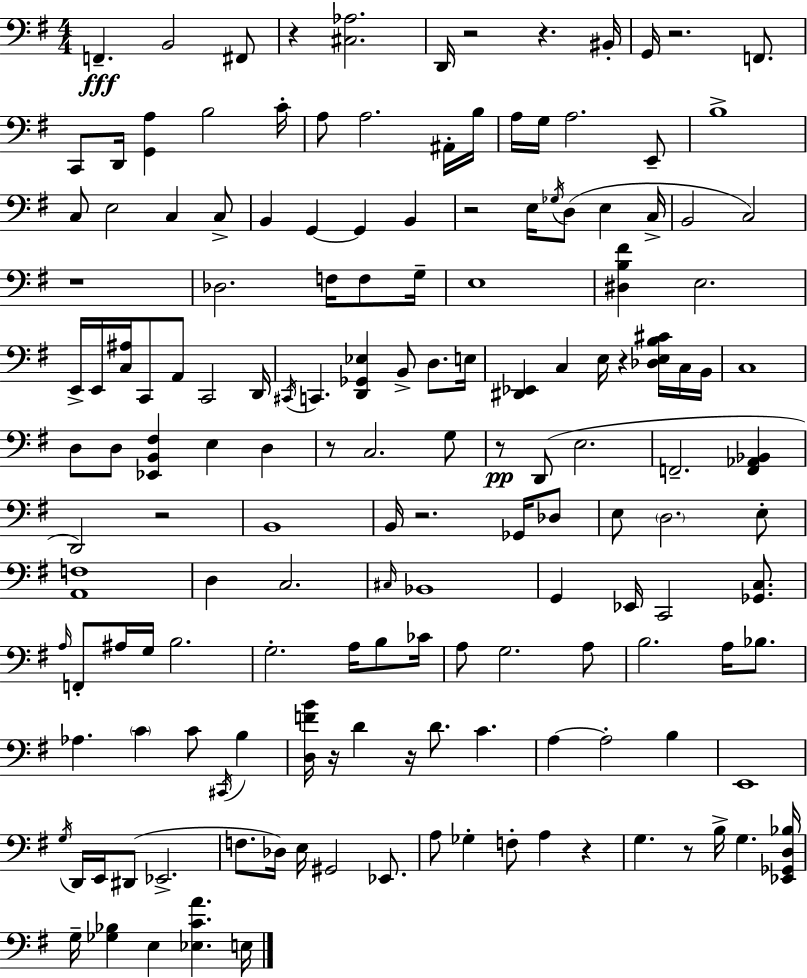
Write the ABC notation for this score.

X:1
T:
M:4/4
L:1/8
K:G clef=bass
!fff!!tenuto!=F,,3 B,,4 ^F,, | z2 [^C,_A,]6 | D,,/2 z4 z3 .^B,,/2 | G,,/2 z6 =F,,3/2 |
C,, D,,/2 [G,,A,]2 B,4 .C/2 | A, A,6 .^A,,/2 B,/2 | A,/2 G,/2 A,6 !tenuto!E,, | !accent!B,8 |
C, E,4 C,2 !accent!C, | B,,2 G,,2- G,,2 B,,2 | z4 E,/2 {/_G,/2} (D, E,2 !accent!C,/2 | B,,4 C,4) |
z8 | _D,6 =F,/2 =F, !tenuto!G,/2 | E,8 | [^D,B,F]2 E,6 |
!accent!E,,/2 E,,/2 [C,^A,]/2 C,, =A,, C,,4 D,,/2 | {/^C,,/2} =C,,3 [D,,_G,,_E,]2 !accent!B,, D,3/2 =E,/2 | [^D,,_E,,]2 C,2 =E,/2 z2 [_D,=E,B,^C]/2 =C,/2 B,,/2 | C,8 |
D, D, [_E,,B,,F,]2 =E,2 D,2 | z C,6 G, | !pp!z (D,, E,6 | !tenuto!=F,,6 [=F,,_A,,_B,,]2 |
D,,4) z4 | B,,8 | B,,/2 z6 _G,,/2 _D, | E, D,6 .E, |
[A,,=F,]8 | D,2 C,6 | {^C,/2} _B,,8 | G,,2 _E,,/2 C,,4 [_G,,C,]3/2 |
{A,/2} .=F,, ^A,/2 G,/2 B,6 | .G,6 A,/2 B, _C/2 | A, G,6 A, | B,6 A,/2 _B,3/2 |
_A,3 C2 C {/^C,,/2} B,2 | [D,=FB]/2 z/2 D2 z/2 D3/2 C3 | A,2- .A,4 B,2 | E,,8 |
{/G,/2} D,,/2 E,,/2 (^D,, !accent!_E,,6 | =F,3/2 _D,/2) E,/2 ^G,,4 _E,,3/2 | A, ._G,2 .=F, A,2 z2 | G,3 z !accent!B,/2 G,3 [_E,,_G,,D,_B,]/2 |
!tenuto!G,/2 [_G,_B,]2 E,2 [_E,CA]3 =E,/2 |]